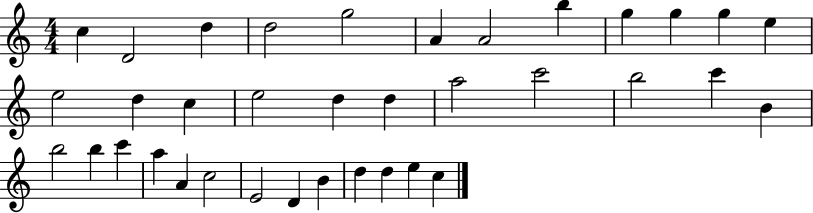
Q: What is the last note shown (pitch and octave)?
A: C5